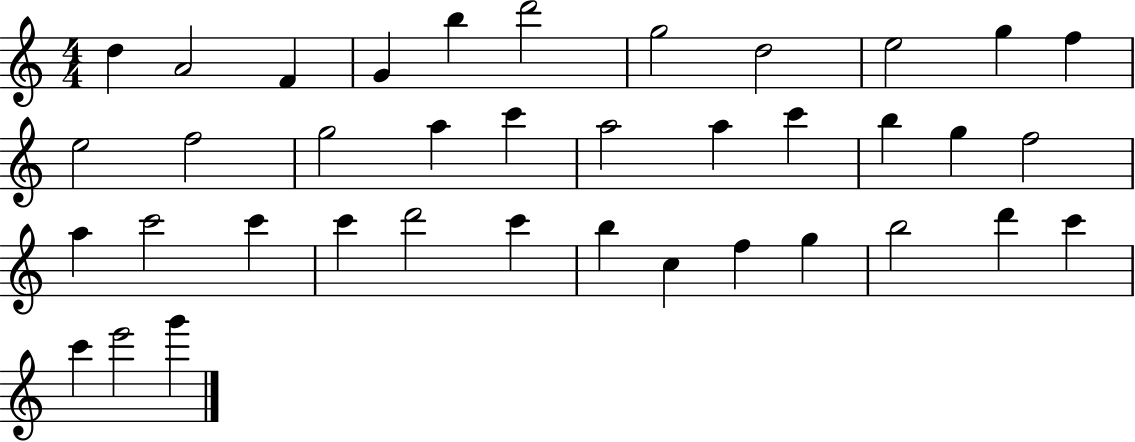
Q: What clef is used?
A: treble